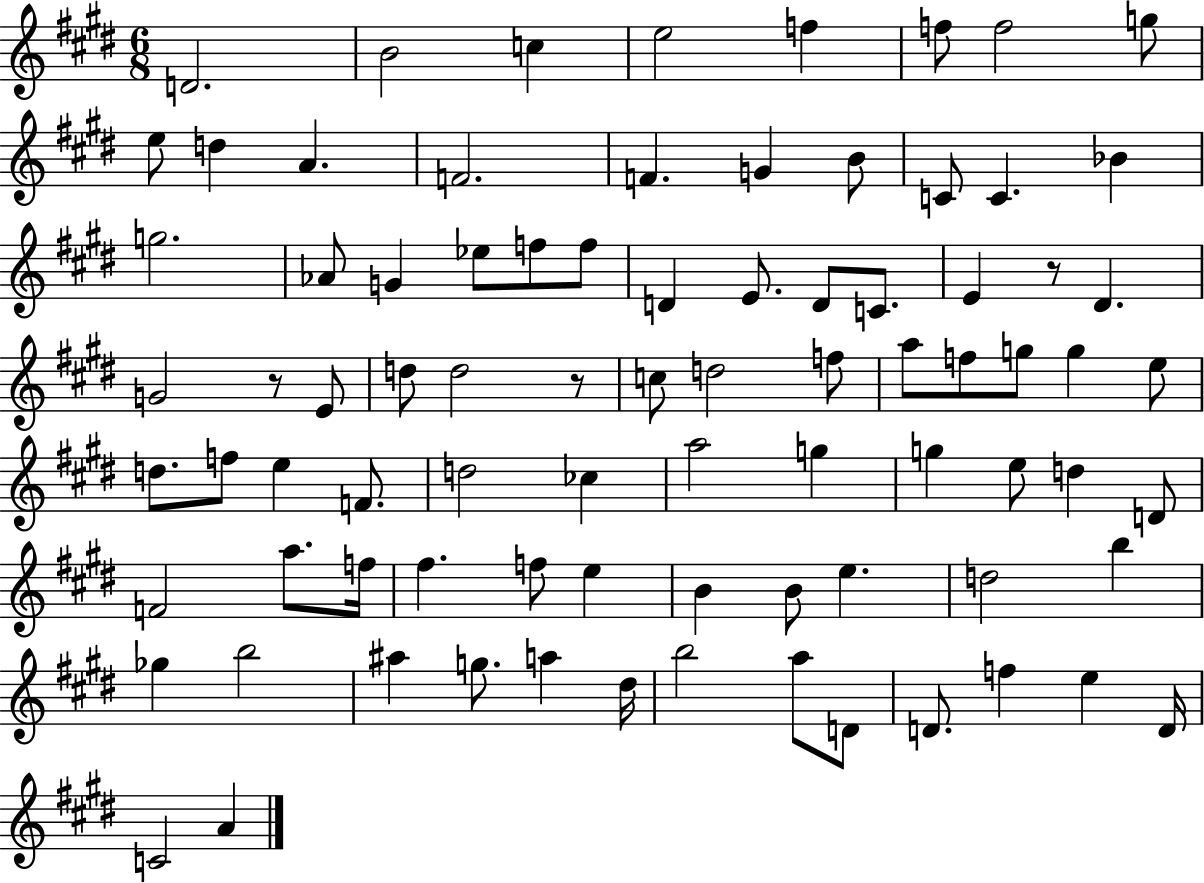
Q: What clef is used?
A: treble